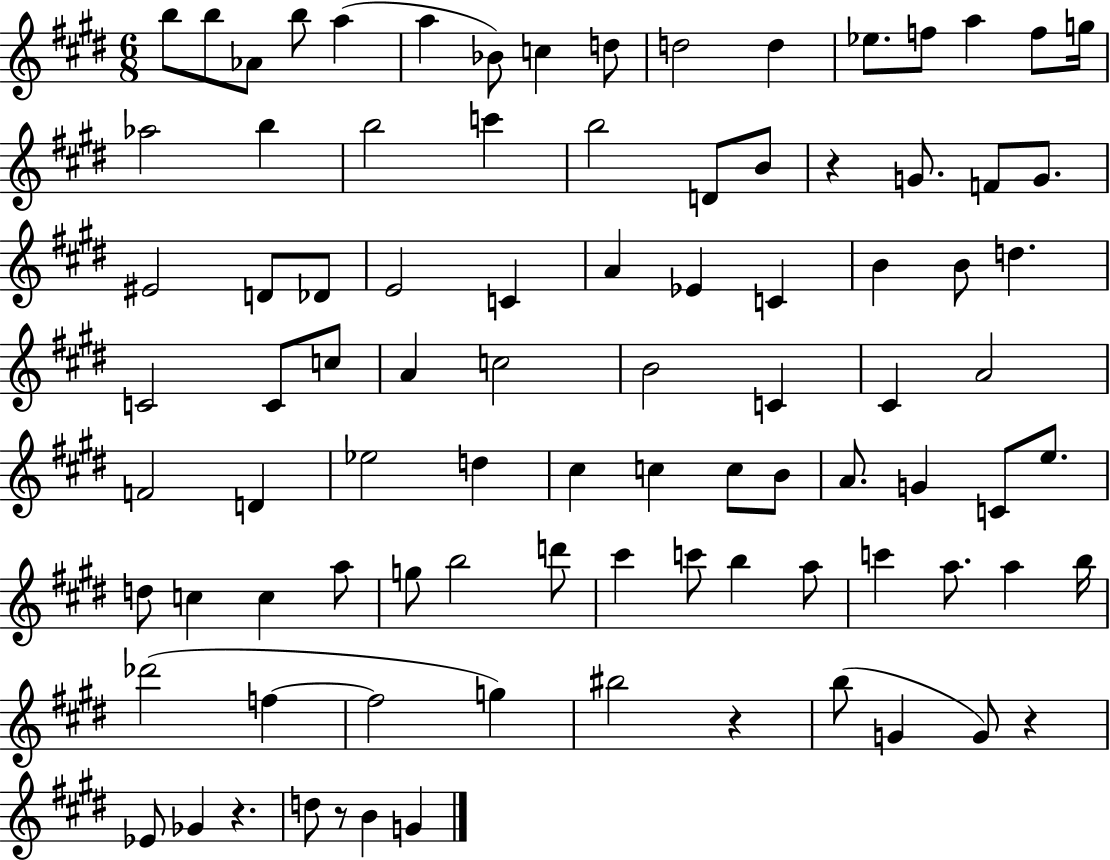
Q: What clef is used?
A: treble